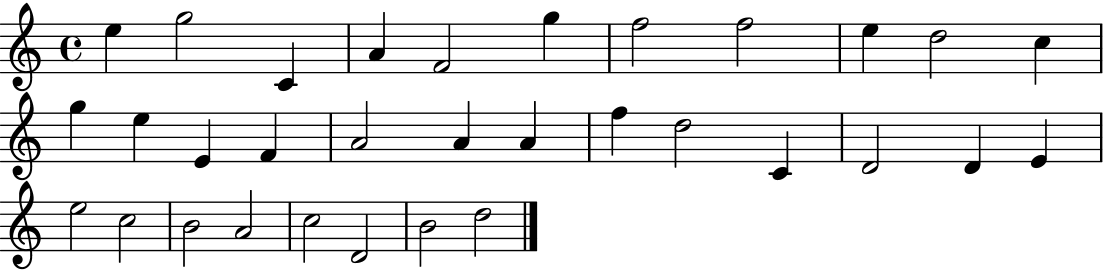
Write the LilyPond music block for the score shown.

{
  \clef treble
  \time 4/4
  \defaultTimeSignature
  \key c \major
  e''4 g''2 c'4 | a'4 f'2 g''4 | f''2 f''2 | e''4 d''2 c''4 | \break g''4 e''4 e'4 f'4 | a'2 a'4 a'4 | f''4 d''2 c'4 | d'2 d'4 e'4 | \break e''2 c''2 | b'2 a'2 | c''2 d'2 | b'2 d''2 | \break \bar "|."
}